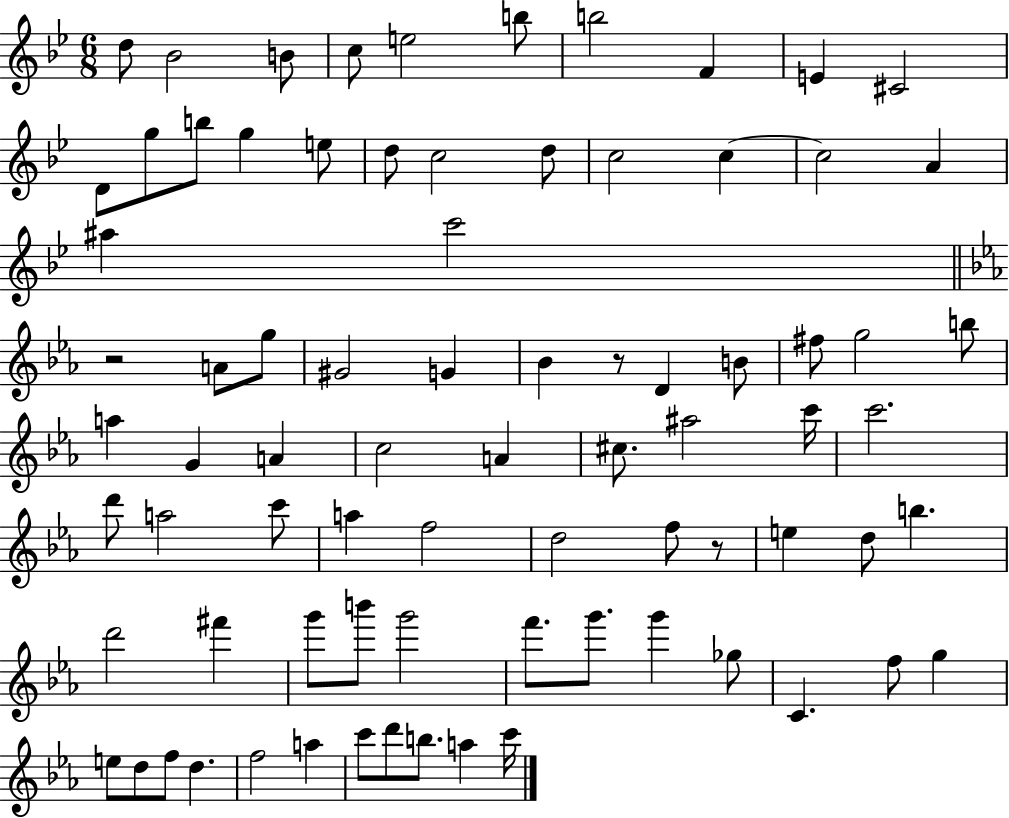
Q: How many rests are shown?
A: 3